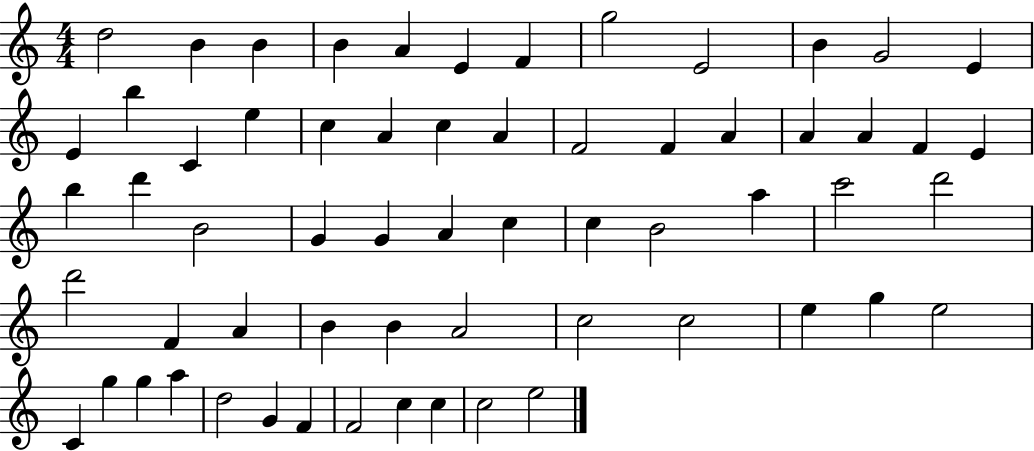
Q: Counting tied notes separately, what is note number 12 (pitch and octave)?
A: E4